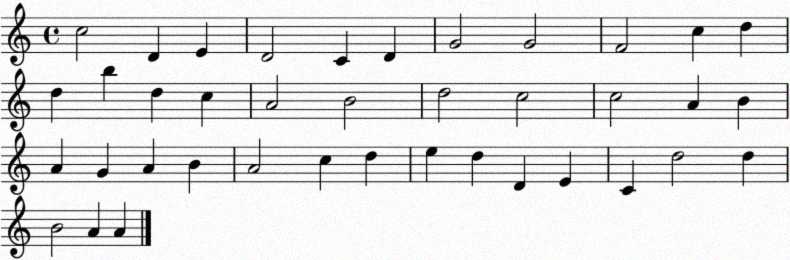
X:1
T:
M:C
L:1/8
K:C
c4 D2 E2 | D4 C2 D2 | G4 G4 | F4 c2 d2 |
d2 b2 d2 c2 | A4 B4 | d4 c4 | c4 A2 B2 |
A2 G2 A2 B2 | A4 c2 d2 | e2 d2 D2 E2 | C2 d4 d2 |
B4 A2 A2 |]